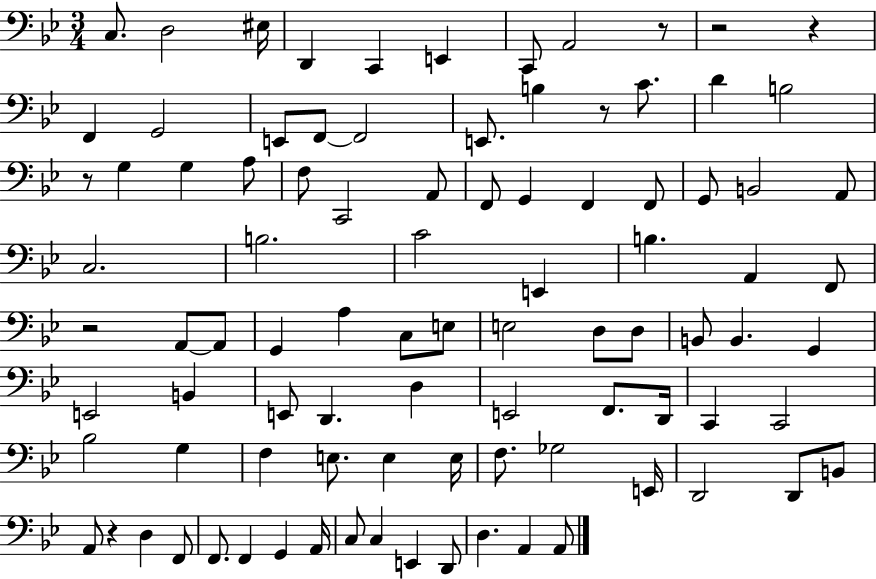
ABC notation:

X:1
T:
M:3/4
L:1/8
K:Bb clef=bass
C,3/2 D,4 ^E,/2 | D,,2 C,,2 =E,,2 | C,, A,,4 z | z4 z2 |
F,,2 G,,4 | =E,, F,,- F,,4 | =E,,3/2 =B,2 z C3/2 | D2 =B,4 |
z G,2 G,2 A, | F, C,,4 A,, | F,, G,,2 F,,2 F,, | G,, =B,,4 A,, |
C,6 | =B,6 | C4 =E,,2 | =B,3 A,,2 F,, |
z4 A,,- A,, | G,,2 A,2 C, =E, | =E,4 D, D, | =B,, =B,,3 G,,2 |
=E,,4 =B,,2 | =E,, D,,3 D,2 | =E,,4 F,,3/2 D,,/2 | C,,2 C,,4 |
B,4 G,2 | F,2 =E,3/2 =E,2 =E,/2 | F,3/2 _G,4 =E,,/2 | D,,4 D,, =B,, |
A,, z2 D,2 F,, | F,,3/2 F,,2 G,,2 A,,/2 | C, C,2 =E,,2 D,, | D,3 A,,2 A,, |]